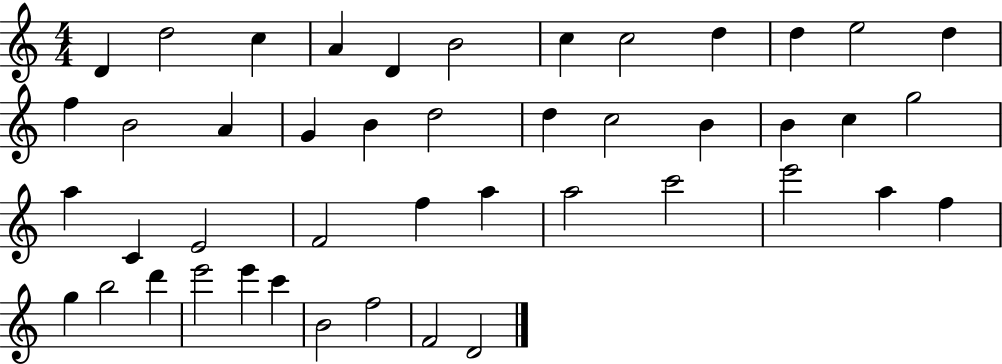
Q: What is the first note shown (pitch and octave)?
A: D4